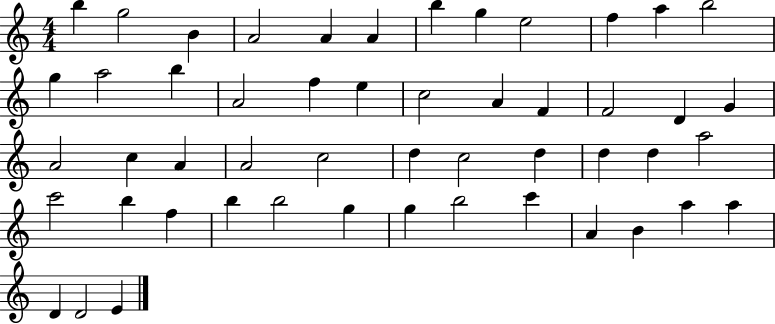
X:1
T:
M:4/4
L:1/8
K:C
b2 g4 B2 | A4 A2 A2 | b2 g2 e4 | f2 a2 b4 |
g2 a4 b2 | A4 f2 e2 | c4 A2 F2 | F4 D2 G2 |
A4 c2 A2 | A4 c4 | d2 c4 d2 | d2 d2 a4 |
c'4 b2 f2 | b2 b4 g2 | g2 b4 c'2 | A2 B2 a2 a2 |
D2 D4 E2 |]